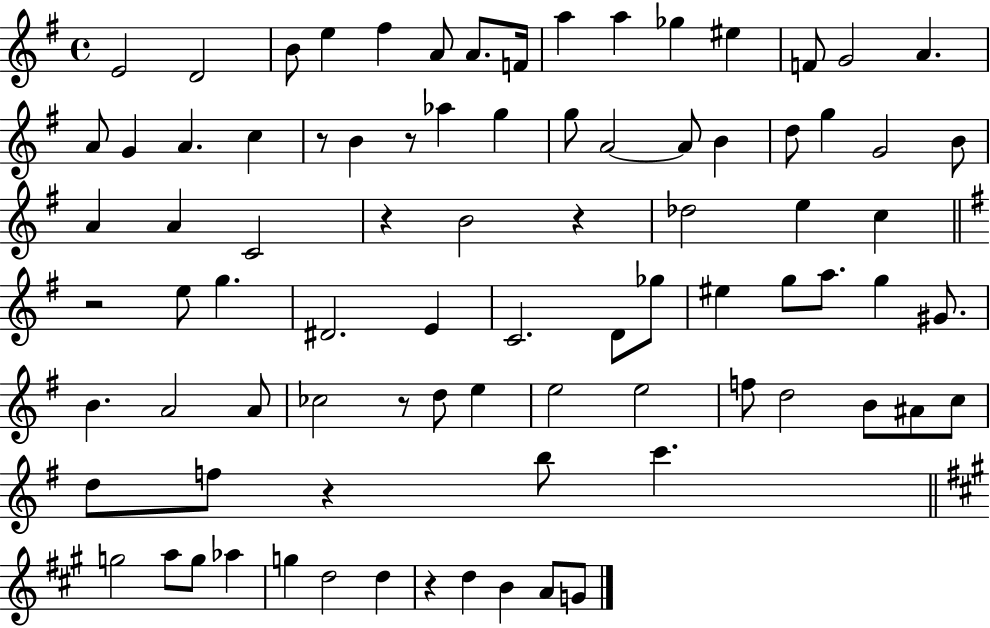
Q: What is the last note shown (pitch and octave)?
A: G4